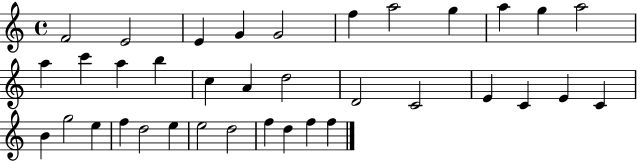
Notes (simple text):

F4/h E4/h E4/q G4/q G4/h F5/q A5/h G5/q A5/q G5/q A5/h A5/q C6/q A5/q B5/q C5/q A4/q D5/h D4/h C4/h E4/q C4/q E4/q C4/q B4/q G5/h E5/q F5/q D5/h E5/q E5/h D5/h F5/q D5/q F5/q F5/q